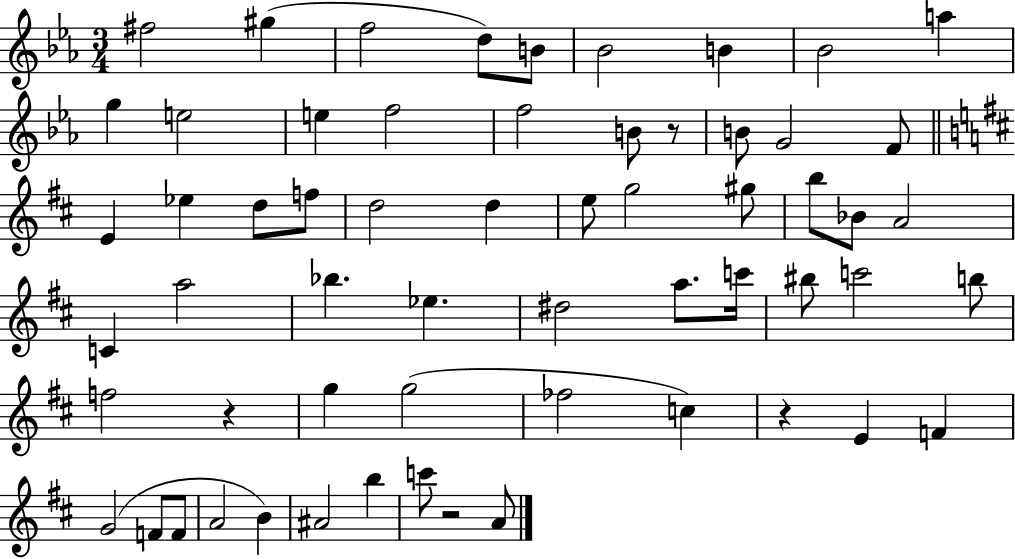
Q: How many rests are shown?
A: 4